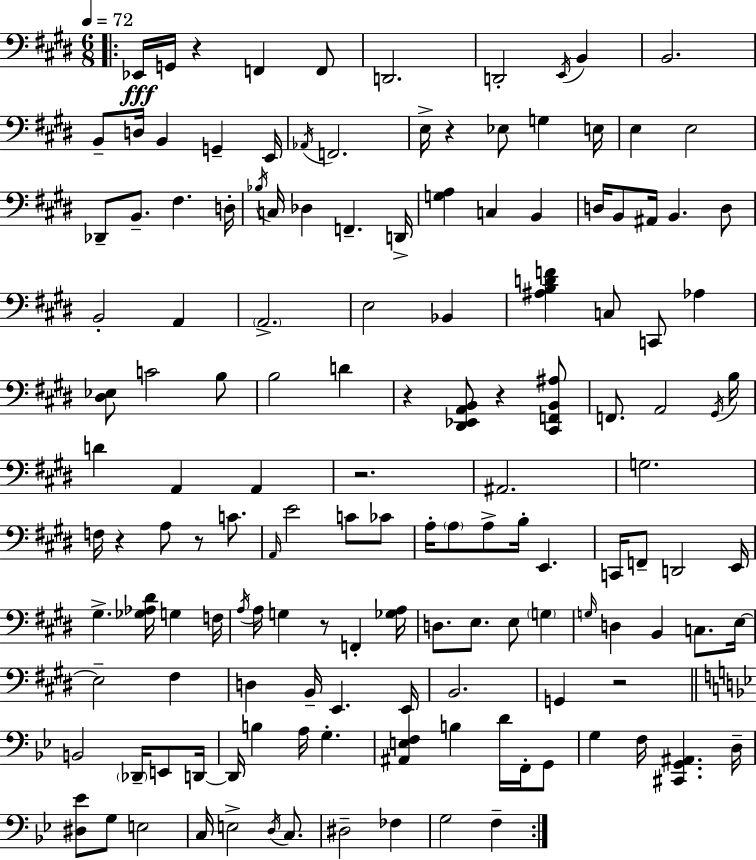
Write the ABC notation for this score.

X:1
T:
M:6/8
L:1/8
Q:1/4=72
K:E clef=bass
|: !fff!_E,,/2 =G,,/2 z2 =F,,2 =F,, | =D,,6 | .=D,,4 {/E,,/2} B,,2 | B,,6 |
!tenuto!B,, =D,/2 B,,2 !tenuto!=G,,2 E,,/2 | {/_A,,/2} =F,,6 | !accent!E,/2 z2 _E, =G,2 =E,/2 | E,2 E,4 |
!tenuto!_D,, !tenuto!B,,3/2 F,3 .=D,/2 | {/_B,/2} =C,/2 _D,2 !tenuto!=F,,3 !accent!=D,,/2 | [=G,A,]2 =C,2 B,,2 | =D,/2 B,, ^A,,/2 B,,3 =D, |
.B,,4 A,,2 | !accent!A,,6 | E,4 _B,,2 | [^A,B,=D=F]2 =C, =C,, _A,2 |
[D,_E,] =C4 B, | B,4 =D2 | z2 [D,,_E,,A,,B,,] z2 [C,,=F,,B,,^A,] | =F,,3/2 A,,4 {/G,,/2} B,/2 |
=D2 A,,2 A,,2 | z6 | ^A,,6 | =G,6 |
=F,/2 z2 A, z =C3/2 | {A,,/2} E4 =C _C | .A,/2 A, !accent!A, .B,/2 E,,3 | =C,,/2 !tenuto!=F,, =D,,4 E,,/2 |
!accent!G,3 [_G,_A,D]/2 =G,2 =F,/2 | {/A,/2} A,/2 =G,2 z .=F,,2 [_G,A,]/2 | =D,3/2 E,3/2 E, =G,2 | {=G,/2} =D,2 B,,2 =C,3/2 E,/2- |
!tenuto!E,4 F,2 | =D,2 !tenuto!B,,/2 E,,3 E,,/2 | B,,6 | =G,,2 z4 ||
K:Bb clef=bass
=B,,4 !tenuto!_D,,/2 =E,, =D,,/2- | D,,/2 =B,2 A,/2 .G,3 | [^A,,=E,F,]2 =B,2 D/2 .F,,/2 G,, | G,2 F,/2 [^C,,G,,^A,,]3 !tenuto!D,/2 |
[^D,E] G, =E,4 | C,/2 !accent!=E,4 {/D,/2} C,3/2 | !tenuto!^D,4 _F,2 | G,4 !tenuto!F,2 :|